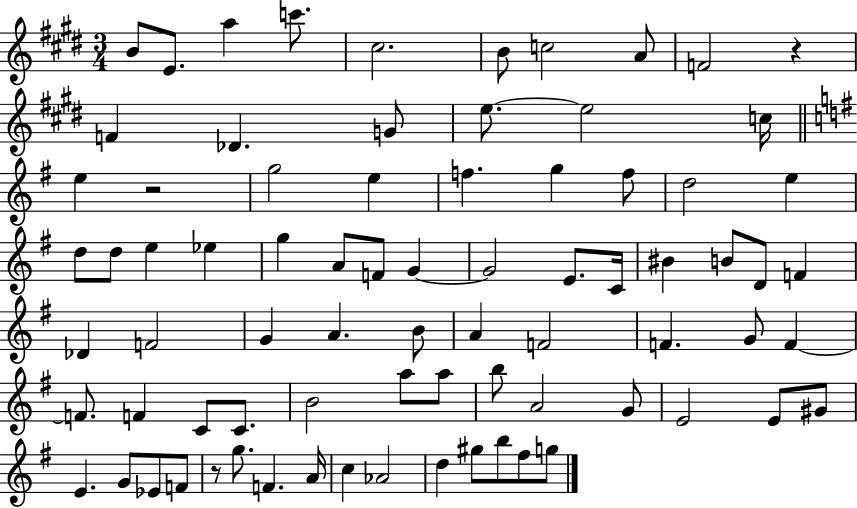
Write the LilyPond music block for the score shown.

{
  \clef treble
  \numericTimeSignature
  \time 3/4
  \key e \major
  b'8 e'8. a''4 c'''8. | cis''2. | b'8 c''2 a'8 | f'2 r4 | \break f'4 des'4. g'8 | e''8.~ e''2 c''16 | \bar "||" \break \key g \major e''4 r2 | g''2 e''4 | f''4. g''4 f''8 | d''2 e''4 | \break d''8 d''8 e''4 ees''4 | g''4 a'8 f'8 g'4~ | g'2 e'8. c'16 | bis'4 b'8 d'8 f'4 | \break des'4 f'2 | g'4 a'4. b'8 | a'4 f'2 | f'4. g'8 f'4~ | \break f'8. f'4 c'8 c'8. | b'2 a''8 a''8 | b''8 a'2 g'8 | e'2 e'8 gis'8 | \break e'4. g'8 ees'8 f'8 | r8 g''8. f'4. a'16 | c''4 aes'2 | d''4 gis''8 b''8 fis''8 g''8 | \break \bar "|."
}